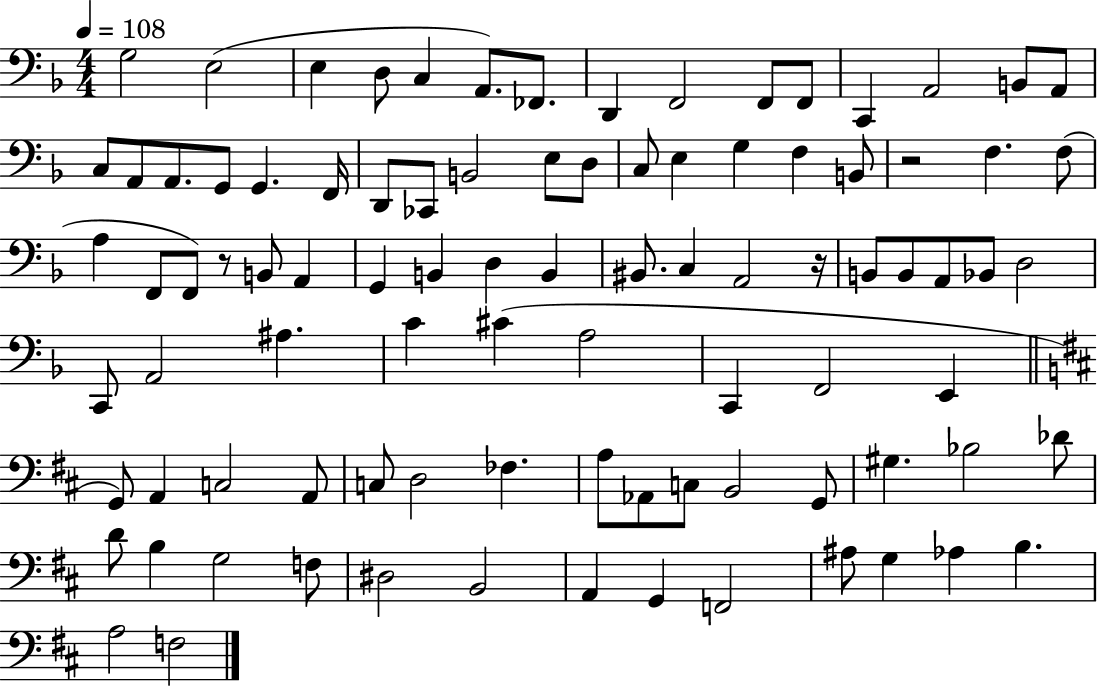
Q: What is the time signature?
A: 4/4